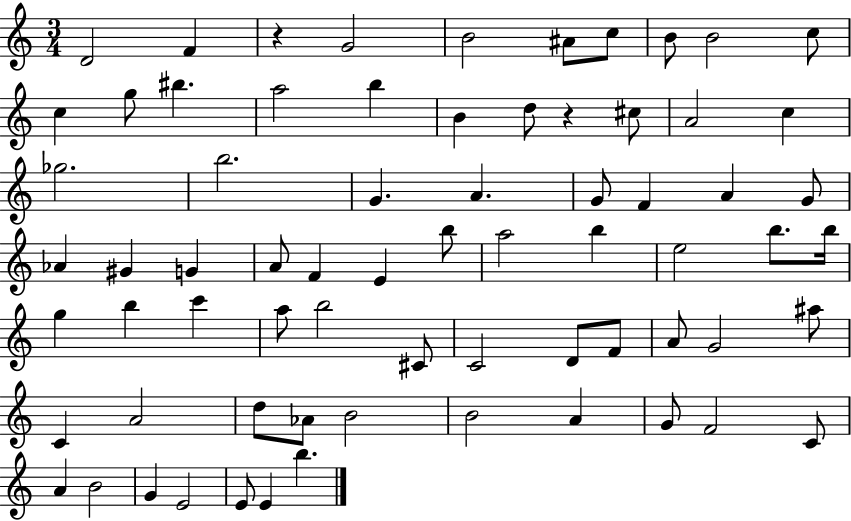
X:1
T:
M:3/4
L:1/8
K:C
D4 F2 | z2 G4 | B4 ^A c | B B4 c |
c2 g ^b3 | a4 b2 | B2 d z2 ^c | A4 c2 |
_g6 | b6 | G3 A3 | G F2 A2 G |
_A2 ^G2 =G2 | A F2 E2 b | a4 b2 | e4 b3/2 b/2 |
g2 b2 c'2 | a b4 ^C | C4 D F | A G4 ^a |
C2 A4 | d _A B4 | B4 A2 | G F4 C |
A2 B4 | G2 E4 | E E2 b3 |]